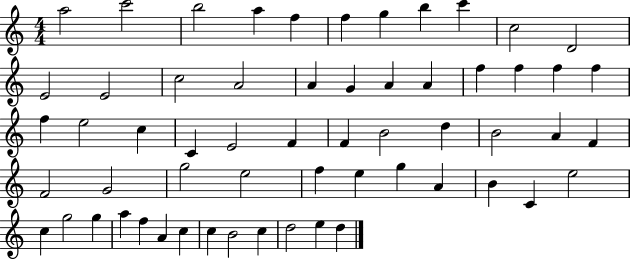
A5/h C6/h B5/h A5/q F5/q F5/q G5/q B5/q C6/q C5/h D4/h E4/h E4/h C5/h A4/h A4/q G4/q A4/q A4/q F5/q F5/q F5/q F5/q F5/q E5/h C5/q C4/q E4/h F4/q F4/q B4/h D5/q B4/h A4/q F4/q F4/h G4/h G5/h E5/h F5/q E5/q G5/q A4/q B4/q C4/q E5/h C5/q G5/h G5/q A5/q F5/q A4/q C5/q C5/q B4/h C5/q D5/h E5/q D5/q